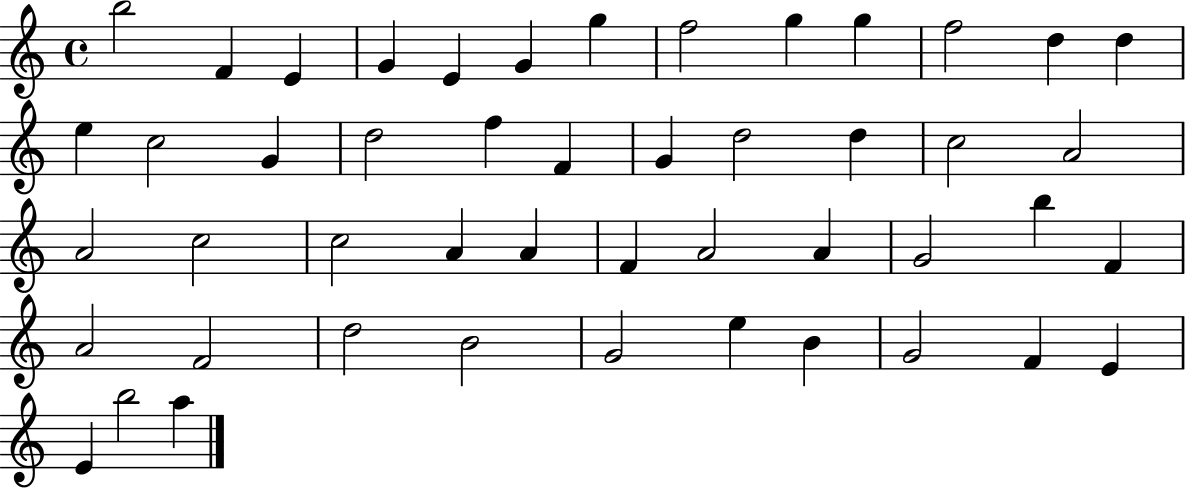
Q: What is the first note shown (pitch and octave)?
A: B5